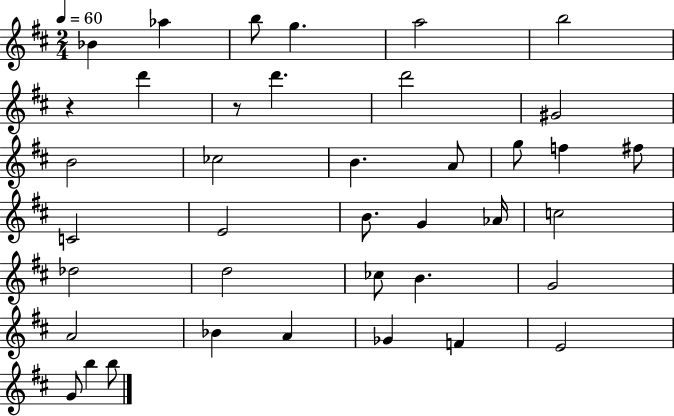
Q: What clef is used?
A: treble